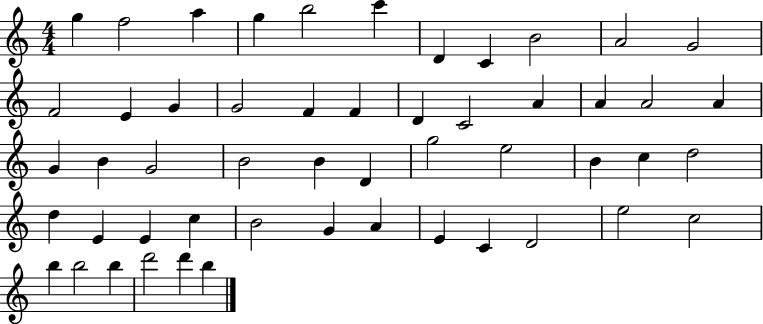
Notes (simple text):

G5/q F5/h A5/q G5/q B5/h C6/q D4/q C4/q B4/h A4/h G4/h F4/h E4/q G4/q G4/h F4/q F4/q D4/q C4/h A4/q A4/q A4/h A4/q G4/q B4/q G4/h B4/h B4/q D4/q G5/h E5/h B4/q C5/q D5/h D5/q E4/q E4/q C5/q B4/h G4/q A4/q E4/q C4/q D4/h E5/h C5/h B5/q B5/h B5/q D6/h D6/q B5/q